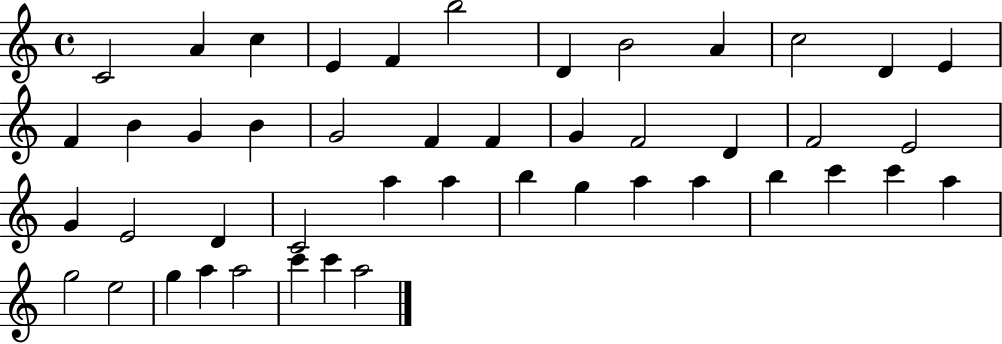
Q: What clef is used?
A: treble